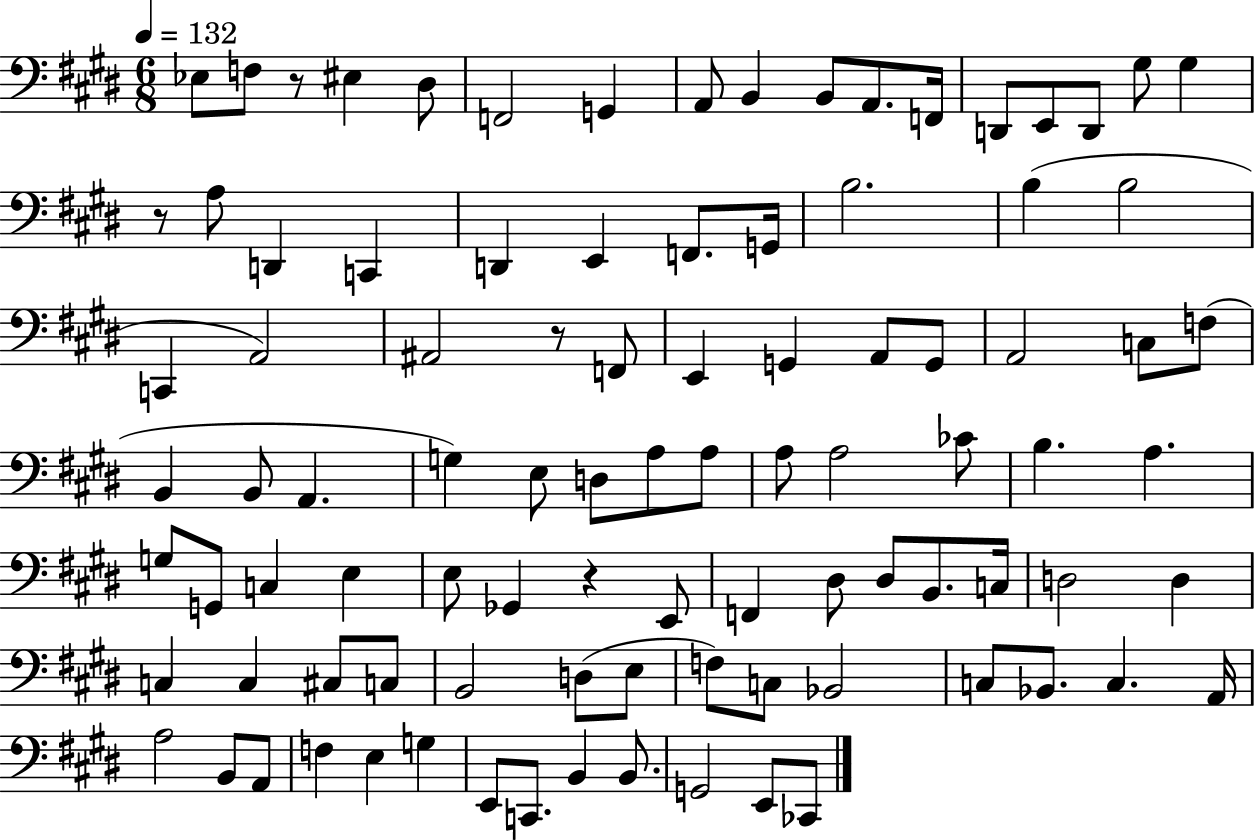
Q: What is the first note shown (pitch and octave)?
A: Eb3